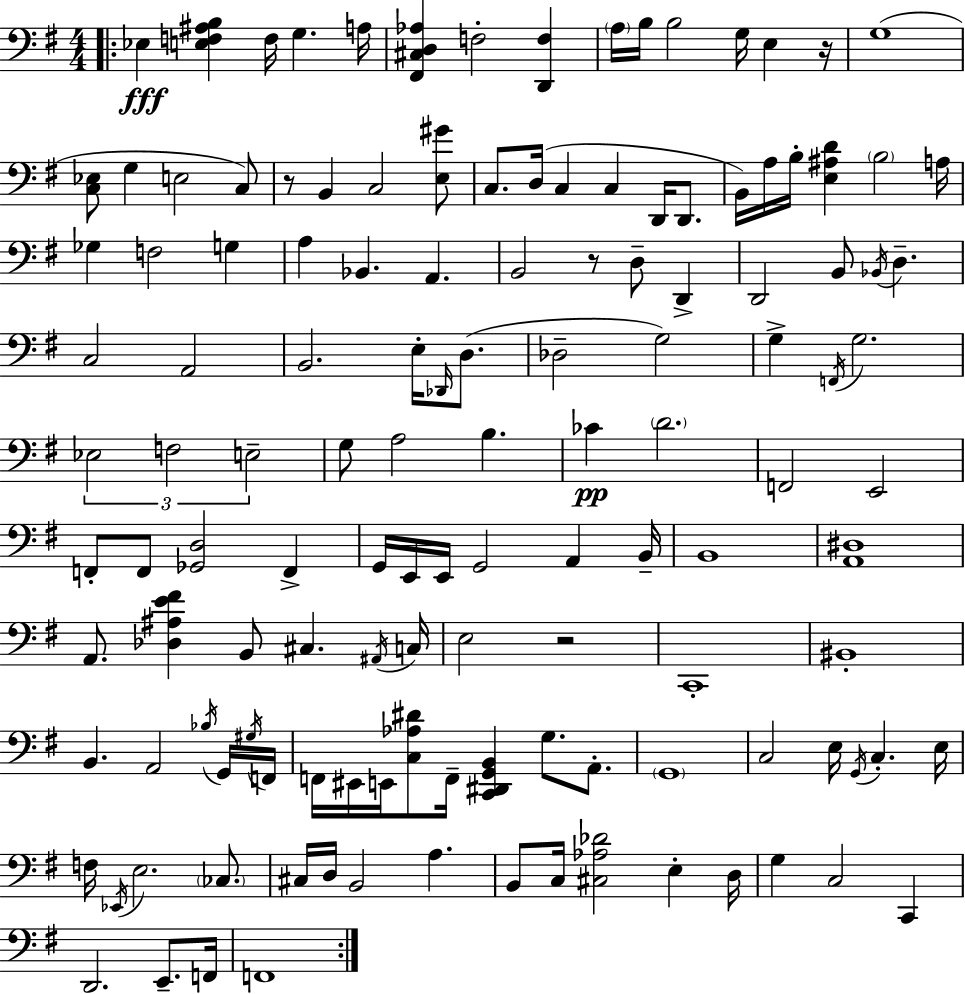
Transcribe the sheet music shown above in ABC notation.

X:1
T:
M:4/4
L:1/8
K:Em clef=bass
|: !fff!_E,2 [=E,=F,^A,B,]2 =F,/2 G,3 =A,/2 | [F,,^C,D,_A,]2 .=F,4 [D,,=F,]2 | A,/2 B,/2 B,4 G,/2 E,2 z/2 | (G,8 |
[C,_E,] G,2 =E,4 C,) | z B,,2 C,4 [E,^G] | C,3/2 (D,/2 C,2 C,2 D,,/2 D,,3/2 | B,,/2) A,/2 .B,/2 [E,^A,D]2 B,4 =A,/2 |
_G,2 =F,4 =G,2 | A,2 _B,,3 A,,3 | B,,4 z !tenuto!D, !accent!D,,2 | D,,4 B,, {/_B,,/2} !tenuto!D,3 |
C,4 A,,4 | B,,6 .E,/2 {_D,,/2} (=D,3/2 | !tenuto!_D,4 G,4) | !accent!G,2 {/=F,,/2} G,6 |
(3_E,4 =F,4 !tenuto!=E,4 | G, A,4 B,3 | !pp!_C2 D6 | =F,,4 E,,4 |
.=F,, =F,, [_G,,D,]4 !accent!=F,,2 | G,,/2 E,,/2 E,,/2 G,,4 A,,2 !tenuto!B,,/2 | B,,8 | [A,,^D,]8 |
A,,3/2 [_D,^A,EF]2 B,, ^C,3 {/^A,,/2} =C,/2 | E,4 z4 | .C,,8 | .^B,,8 |
B,,3 A,,4 {/_B,/2} G,,/2 {/^G,/2} =F,,/2 | =F,,/2 ^E,,/2 =E,,/2 [C,_A,^D] !tenuto!=F,,/2 [C,,^D,,G,,B,,]2 G,3/2 .=A,,3/2 | G,,8 | C,4 E,/2 {/G,,/2} .C,3 E,/2 |
=F,/2 {/_E,,/2} =E,6 _C,3/2 | ^C,/2 D,/2 B,,4 A,3 | B,, C,/2 [^C,_A,_D]4 .E,2 =D,/2 | G,2 C,4 C,,2 |
D,,6 !tenuto!E,,3/2 =F,,/2 | =F,,8 :|